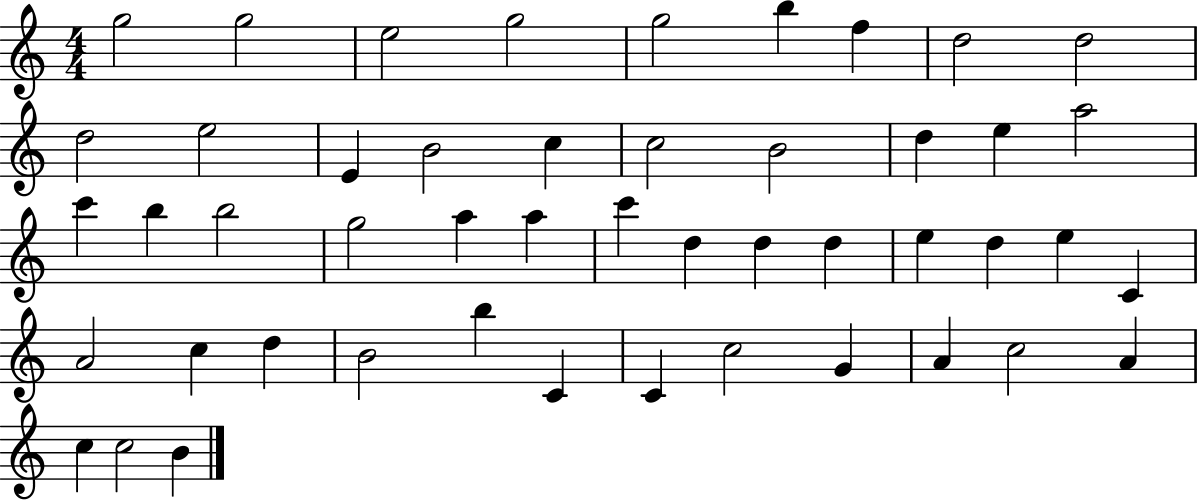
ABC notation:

X:1
T:
M:4/4
L:1/8
K:C
g4 g4 | e4 g4 | g4 b2 f2 | d4 d4 |
d4 e4 | E2 B4 c2 | c4 B4 | d2 e2 a4 |
c'2 b2 b4 | g4 a2 a2 | c'2 d2 d2 d2 | e2 d2 e2 C2 |
A4 c2 d2 | B4 b2 C2 | C2 c4 G2 | A2 c4 A2 |
c2 c4 B2 |]